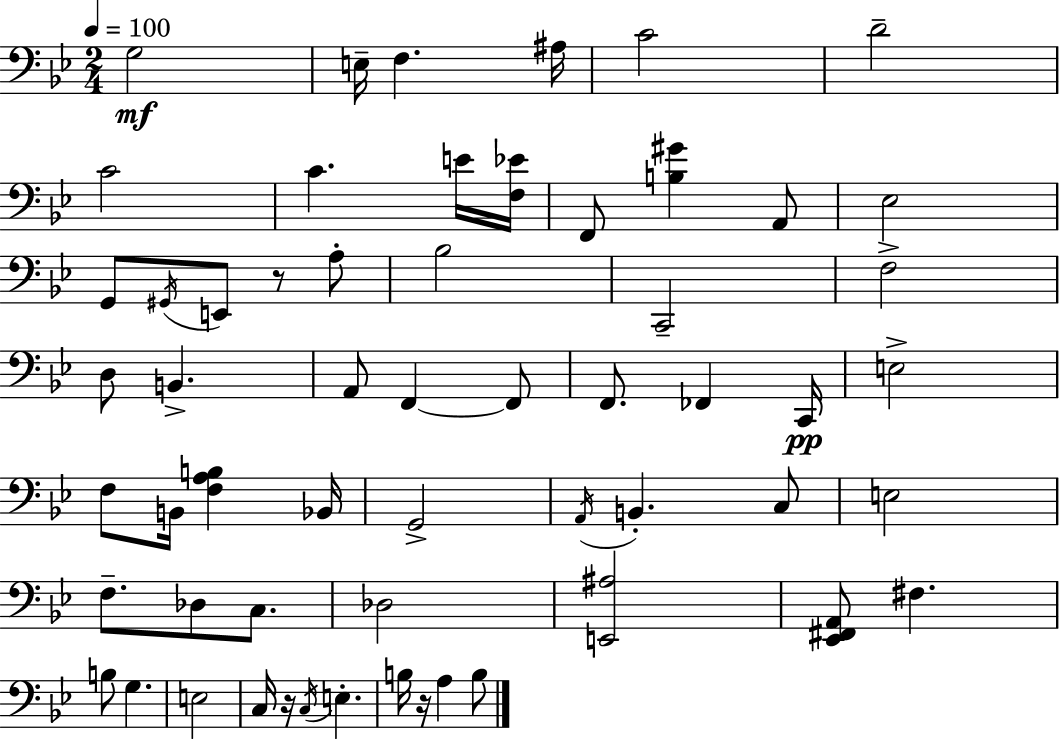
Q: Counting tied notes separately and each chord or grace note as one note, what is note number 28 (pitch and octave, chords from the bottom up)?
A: Fb2